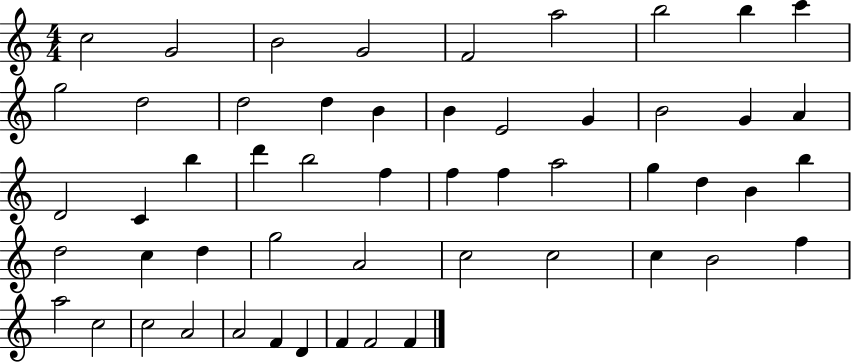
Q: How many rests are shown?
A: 0